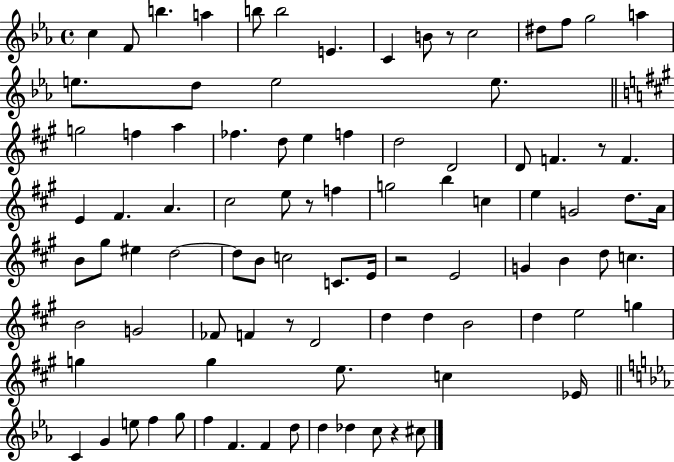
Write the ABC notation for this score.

X:1
T:
M:C
L:1/8
K:Eb
c2 F =b3 =a2 | =b =b4 =E3 | C2 =B z c4 | ^d f g4 =a2 |
=e3/2 d =e4 =e3/2 ||
K:A
=g4 =f2 a2 | _f3 d e2 =f2 | d4 D4 | D =F3 z =F3 |
E2 F3 A3 | c4 e z =f2 | =g4 b2 =c2 | e2 =G4 d3/2 A/2 |
B g ^e2 d4- | d B =c4 =C3/2 E/2 | z4 E4 | =G2 B2 d =c3 |
B4 =G4 | _F =F2 z D4 | d2 d2 B4 | d2 e4 =g2 |
=g2 =g2 e3/2 =c2 _E/2 ||
K:Eb
C2 G2 =e f2 g | f2 F3 F2 d | d2 _d2 c z2 ^c |]